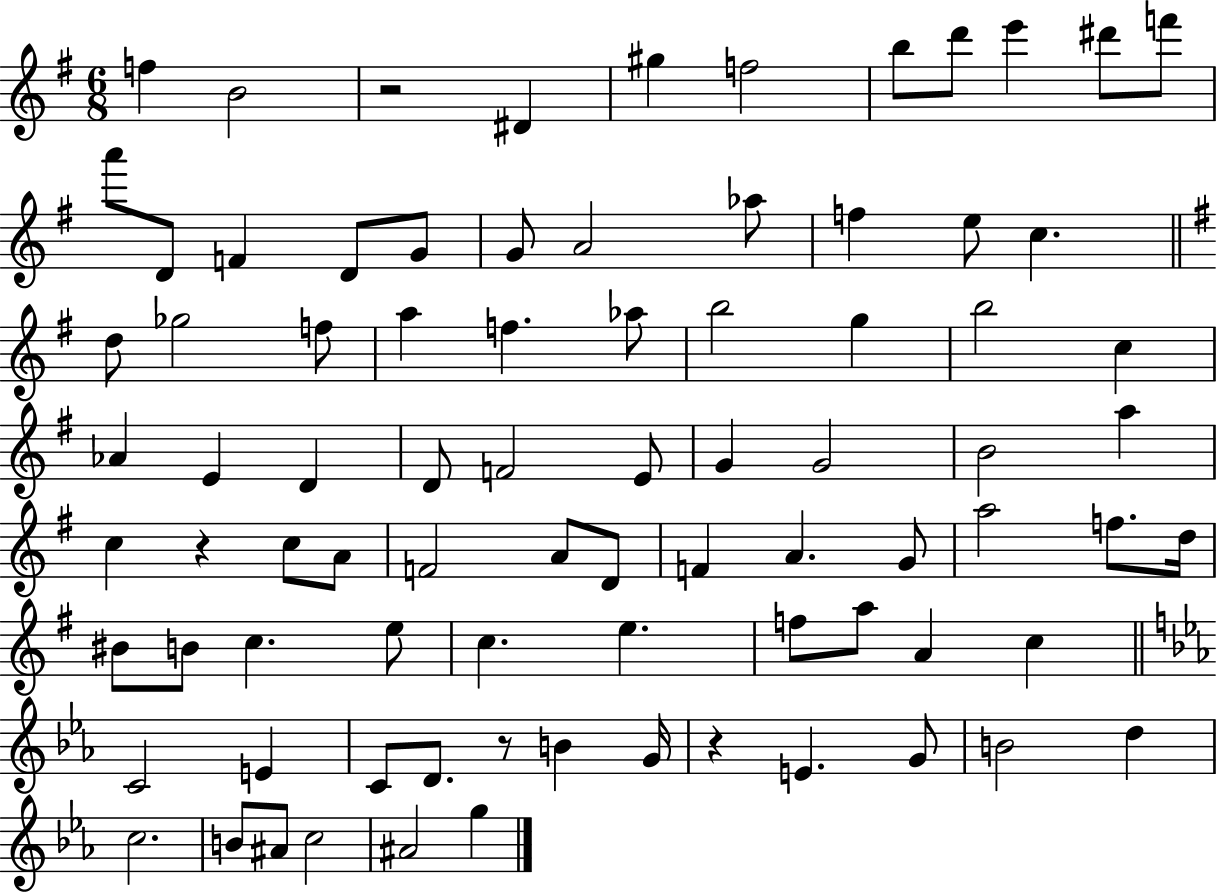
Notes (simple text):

F5/q B4/h R/h D#4/q G#5/q F5/h B5/e D6/e E6/q D#6/e F6/e A6/e D4/e F4/q D4/e G4/e G4/e A4/h Ab5/e F5/q E5/e C5/q. D5/e Gb5/h F5/e A5/q F5/q. Ab5/e B5/h G5/q B5/h C5/q Ab4/q E4/q D4/q D4/e F4/h E4/e G4/q G4/h B4/h A5/q C5/q R/q C5/e A4/e F4/h A4/e D4/e F4/q A4/q. G4/e A5/h F5/e. D5/s B#4/e B4/e C5/q. E5/e C5/q. E5/q. F5/e A5/e A4/q C5/q C4/h E4/q C4/e D4/e. R/e B4/q G4/s R/q E4/q. G4/e B4/h D5/q C5/h. B4/e A#4/e C5/h A#4/h G5/q